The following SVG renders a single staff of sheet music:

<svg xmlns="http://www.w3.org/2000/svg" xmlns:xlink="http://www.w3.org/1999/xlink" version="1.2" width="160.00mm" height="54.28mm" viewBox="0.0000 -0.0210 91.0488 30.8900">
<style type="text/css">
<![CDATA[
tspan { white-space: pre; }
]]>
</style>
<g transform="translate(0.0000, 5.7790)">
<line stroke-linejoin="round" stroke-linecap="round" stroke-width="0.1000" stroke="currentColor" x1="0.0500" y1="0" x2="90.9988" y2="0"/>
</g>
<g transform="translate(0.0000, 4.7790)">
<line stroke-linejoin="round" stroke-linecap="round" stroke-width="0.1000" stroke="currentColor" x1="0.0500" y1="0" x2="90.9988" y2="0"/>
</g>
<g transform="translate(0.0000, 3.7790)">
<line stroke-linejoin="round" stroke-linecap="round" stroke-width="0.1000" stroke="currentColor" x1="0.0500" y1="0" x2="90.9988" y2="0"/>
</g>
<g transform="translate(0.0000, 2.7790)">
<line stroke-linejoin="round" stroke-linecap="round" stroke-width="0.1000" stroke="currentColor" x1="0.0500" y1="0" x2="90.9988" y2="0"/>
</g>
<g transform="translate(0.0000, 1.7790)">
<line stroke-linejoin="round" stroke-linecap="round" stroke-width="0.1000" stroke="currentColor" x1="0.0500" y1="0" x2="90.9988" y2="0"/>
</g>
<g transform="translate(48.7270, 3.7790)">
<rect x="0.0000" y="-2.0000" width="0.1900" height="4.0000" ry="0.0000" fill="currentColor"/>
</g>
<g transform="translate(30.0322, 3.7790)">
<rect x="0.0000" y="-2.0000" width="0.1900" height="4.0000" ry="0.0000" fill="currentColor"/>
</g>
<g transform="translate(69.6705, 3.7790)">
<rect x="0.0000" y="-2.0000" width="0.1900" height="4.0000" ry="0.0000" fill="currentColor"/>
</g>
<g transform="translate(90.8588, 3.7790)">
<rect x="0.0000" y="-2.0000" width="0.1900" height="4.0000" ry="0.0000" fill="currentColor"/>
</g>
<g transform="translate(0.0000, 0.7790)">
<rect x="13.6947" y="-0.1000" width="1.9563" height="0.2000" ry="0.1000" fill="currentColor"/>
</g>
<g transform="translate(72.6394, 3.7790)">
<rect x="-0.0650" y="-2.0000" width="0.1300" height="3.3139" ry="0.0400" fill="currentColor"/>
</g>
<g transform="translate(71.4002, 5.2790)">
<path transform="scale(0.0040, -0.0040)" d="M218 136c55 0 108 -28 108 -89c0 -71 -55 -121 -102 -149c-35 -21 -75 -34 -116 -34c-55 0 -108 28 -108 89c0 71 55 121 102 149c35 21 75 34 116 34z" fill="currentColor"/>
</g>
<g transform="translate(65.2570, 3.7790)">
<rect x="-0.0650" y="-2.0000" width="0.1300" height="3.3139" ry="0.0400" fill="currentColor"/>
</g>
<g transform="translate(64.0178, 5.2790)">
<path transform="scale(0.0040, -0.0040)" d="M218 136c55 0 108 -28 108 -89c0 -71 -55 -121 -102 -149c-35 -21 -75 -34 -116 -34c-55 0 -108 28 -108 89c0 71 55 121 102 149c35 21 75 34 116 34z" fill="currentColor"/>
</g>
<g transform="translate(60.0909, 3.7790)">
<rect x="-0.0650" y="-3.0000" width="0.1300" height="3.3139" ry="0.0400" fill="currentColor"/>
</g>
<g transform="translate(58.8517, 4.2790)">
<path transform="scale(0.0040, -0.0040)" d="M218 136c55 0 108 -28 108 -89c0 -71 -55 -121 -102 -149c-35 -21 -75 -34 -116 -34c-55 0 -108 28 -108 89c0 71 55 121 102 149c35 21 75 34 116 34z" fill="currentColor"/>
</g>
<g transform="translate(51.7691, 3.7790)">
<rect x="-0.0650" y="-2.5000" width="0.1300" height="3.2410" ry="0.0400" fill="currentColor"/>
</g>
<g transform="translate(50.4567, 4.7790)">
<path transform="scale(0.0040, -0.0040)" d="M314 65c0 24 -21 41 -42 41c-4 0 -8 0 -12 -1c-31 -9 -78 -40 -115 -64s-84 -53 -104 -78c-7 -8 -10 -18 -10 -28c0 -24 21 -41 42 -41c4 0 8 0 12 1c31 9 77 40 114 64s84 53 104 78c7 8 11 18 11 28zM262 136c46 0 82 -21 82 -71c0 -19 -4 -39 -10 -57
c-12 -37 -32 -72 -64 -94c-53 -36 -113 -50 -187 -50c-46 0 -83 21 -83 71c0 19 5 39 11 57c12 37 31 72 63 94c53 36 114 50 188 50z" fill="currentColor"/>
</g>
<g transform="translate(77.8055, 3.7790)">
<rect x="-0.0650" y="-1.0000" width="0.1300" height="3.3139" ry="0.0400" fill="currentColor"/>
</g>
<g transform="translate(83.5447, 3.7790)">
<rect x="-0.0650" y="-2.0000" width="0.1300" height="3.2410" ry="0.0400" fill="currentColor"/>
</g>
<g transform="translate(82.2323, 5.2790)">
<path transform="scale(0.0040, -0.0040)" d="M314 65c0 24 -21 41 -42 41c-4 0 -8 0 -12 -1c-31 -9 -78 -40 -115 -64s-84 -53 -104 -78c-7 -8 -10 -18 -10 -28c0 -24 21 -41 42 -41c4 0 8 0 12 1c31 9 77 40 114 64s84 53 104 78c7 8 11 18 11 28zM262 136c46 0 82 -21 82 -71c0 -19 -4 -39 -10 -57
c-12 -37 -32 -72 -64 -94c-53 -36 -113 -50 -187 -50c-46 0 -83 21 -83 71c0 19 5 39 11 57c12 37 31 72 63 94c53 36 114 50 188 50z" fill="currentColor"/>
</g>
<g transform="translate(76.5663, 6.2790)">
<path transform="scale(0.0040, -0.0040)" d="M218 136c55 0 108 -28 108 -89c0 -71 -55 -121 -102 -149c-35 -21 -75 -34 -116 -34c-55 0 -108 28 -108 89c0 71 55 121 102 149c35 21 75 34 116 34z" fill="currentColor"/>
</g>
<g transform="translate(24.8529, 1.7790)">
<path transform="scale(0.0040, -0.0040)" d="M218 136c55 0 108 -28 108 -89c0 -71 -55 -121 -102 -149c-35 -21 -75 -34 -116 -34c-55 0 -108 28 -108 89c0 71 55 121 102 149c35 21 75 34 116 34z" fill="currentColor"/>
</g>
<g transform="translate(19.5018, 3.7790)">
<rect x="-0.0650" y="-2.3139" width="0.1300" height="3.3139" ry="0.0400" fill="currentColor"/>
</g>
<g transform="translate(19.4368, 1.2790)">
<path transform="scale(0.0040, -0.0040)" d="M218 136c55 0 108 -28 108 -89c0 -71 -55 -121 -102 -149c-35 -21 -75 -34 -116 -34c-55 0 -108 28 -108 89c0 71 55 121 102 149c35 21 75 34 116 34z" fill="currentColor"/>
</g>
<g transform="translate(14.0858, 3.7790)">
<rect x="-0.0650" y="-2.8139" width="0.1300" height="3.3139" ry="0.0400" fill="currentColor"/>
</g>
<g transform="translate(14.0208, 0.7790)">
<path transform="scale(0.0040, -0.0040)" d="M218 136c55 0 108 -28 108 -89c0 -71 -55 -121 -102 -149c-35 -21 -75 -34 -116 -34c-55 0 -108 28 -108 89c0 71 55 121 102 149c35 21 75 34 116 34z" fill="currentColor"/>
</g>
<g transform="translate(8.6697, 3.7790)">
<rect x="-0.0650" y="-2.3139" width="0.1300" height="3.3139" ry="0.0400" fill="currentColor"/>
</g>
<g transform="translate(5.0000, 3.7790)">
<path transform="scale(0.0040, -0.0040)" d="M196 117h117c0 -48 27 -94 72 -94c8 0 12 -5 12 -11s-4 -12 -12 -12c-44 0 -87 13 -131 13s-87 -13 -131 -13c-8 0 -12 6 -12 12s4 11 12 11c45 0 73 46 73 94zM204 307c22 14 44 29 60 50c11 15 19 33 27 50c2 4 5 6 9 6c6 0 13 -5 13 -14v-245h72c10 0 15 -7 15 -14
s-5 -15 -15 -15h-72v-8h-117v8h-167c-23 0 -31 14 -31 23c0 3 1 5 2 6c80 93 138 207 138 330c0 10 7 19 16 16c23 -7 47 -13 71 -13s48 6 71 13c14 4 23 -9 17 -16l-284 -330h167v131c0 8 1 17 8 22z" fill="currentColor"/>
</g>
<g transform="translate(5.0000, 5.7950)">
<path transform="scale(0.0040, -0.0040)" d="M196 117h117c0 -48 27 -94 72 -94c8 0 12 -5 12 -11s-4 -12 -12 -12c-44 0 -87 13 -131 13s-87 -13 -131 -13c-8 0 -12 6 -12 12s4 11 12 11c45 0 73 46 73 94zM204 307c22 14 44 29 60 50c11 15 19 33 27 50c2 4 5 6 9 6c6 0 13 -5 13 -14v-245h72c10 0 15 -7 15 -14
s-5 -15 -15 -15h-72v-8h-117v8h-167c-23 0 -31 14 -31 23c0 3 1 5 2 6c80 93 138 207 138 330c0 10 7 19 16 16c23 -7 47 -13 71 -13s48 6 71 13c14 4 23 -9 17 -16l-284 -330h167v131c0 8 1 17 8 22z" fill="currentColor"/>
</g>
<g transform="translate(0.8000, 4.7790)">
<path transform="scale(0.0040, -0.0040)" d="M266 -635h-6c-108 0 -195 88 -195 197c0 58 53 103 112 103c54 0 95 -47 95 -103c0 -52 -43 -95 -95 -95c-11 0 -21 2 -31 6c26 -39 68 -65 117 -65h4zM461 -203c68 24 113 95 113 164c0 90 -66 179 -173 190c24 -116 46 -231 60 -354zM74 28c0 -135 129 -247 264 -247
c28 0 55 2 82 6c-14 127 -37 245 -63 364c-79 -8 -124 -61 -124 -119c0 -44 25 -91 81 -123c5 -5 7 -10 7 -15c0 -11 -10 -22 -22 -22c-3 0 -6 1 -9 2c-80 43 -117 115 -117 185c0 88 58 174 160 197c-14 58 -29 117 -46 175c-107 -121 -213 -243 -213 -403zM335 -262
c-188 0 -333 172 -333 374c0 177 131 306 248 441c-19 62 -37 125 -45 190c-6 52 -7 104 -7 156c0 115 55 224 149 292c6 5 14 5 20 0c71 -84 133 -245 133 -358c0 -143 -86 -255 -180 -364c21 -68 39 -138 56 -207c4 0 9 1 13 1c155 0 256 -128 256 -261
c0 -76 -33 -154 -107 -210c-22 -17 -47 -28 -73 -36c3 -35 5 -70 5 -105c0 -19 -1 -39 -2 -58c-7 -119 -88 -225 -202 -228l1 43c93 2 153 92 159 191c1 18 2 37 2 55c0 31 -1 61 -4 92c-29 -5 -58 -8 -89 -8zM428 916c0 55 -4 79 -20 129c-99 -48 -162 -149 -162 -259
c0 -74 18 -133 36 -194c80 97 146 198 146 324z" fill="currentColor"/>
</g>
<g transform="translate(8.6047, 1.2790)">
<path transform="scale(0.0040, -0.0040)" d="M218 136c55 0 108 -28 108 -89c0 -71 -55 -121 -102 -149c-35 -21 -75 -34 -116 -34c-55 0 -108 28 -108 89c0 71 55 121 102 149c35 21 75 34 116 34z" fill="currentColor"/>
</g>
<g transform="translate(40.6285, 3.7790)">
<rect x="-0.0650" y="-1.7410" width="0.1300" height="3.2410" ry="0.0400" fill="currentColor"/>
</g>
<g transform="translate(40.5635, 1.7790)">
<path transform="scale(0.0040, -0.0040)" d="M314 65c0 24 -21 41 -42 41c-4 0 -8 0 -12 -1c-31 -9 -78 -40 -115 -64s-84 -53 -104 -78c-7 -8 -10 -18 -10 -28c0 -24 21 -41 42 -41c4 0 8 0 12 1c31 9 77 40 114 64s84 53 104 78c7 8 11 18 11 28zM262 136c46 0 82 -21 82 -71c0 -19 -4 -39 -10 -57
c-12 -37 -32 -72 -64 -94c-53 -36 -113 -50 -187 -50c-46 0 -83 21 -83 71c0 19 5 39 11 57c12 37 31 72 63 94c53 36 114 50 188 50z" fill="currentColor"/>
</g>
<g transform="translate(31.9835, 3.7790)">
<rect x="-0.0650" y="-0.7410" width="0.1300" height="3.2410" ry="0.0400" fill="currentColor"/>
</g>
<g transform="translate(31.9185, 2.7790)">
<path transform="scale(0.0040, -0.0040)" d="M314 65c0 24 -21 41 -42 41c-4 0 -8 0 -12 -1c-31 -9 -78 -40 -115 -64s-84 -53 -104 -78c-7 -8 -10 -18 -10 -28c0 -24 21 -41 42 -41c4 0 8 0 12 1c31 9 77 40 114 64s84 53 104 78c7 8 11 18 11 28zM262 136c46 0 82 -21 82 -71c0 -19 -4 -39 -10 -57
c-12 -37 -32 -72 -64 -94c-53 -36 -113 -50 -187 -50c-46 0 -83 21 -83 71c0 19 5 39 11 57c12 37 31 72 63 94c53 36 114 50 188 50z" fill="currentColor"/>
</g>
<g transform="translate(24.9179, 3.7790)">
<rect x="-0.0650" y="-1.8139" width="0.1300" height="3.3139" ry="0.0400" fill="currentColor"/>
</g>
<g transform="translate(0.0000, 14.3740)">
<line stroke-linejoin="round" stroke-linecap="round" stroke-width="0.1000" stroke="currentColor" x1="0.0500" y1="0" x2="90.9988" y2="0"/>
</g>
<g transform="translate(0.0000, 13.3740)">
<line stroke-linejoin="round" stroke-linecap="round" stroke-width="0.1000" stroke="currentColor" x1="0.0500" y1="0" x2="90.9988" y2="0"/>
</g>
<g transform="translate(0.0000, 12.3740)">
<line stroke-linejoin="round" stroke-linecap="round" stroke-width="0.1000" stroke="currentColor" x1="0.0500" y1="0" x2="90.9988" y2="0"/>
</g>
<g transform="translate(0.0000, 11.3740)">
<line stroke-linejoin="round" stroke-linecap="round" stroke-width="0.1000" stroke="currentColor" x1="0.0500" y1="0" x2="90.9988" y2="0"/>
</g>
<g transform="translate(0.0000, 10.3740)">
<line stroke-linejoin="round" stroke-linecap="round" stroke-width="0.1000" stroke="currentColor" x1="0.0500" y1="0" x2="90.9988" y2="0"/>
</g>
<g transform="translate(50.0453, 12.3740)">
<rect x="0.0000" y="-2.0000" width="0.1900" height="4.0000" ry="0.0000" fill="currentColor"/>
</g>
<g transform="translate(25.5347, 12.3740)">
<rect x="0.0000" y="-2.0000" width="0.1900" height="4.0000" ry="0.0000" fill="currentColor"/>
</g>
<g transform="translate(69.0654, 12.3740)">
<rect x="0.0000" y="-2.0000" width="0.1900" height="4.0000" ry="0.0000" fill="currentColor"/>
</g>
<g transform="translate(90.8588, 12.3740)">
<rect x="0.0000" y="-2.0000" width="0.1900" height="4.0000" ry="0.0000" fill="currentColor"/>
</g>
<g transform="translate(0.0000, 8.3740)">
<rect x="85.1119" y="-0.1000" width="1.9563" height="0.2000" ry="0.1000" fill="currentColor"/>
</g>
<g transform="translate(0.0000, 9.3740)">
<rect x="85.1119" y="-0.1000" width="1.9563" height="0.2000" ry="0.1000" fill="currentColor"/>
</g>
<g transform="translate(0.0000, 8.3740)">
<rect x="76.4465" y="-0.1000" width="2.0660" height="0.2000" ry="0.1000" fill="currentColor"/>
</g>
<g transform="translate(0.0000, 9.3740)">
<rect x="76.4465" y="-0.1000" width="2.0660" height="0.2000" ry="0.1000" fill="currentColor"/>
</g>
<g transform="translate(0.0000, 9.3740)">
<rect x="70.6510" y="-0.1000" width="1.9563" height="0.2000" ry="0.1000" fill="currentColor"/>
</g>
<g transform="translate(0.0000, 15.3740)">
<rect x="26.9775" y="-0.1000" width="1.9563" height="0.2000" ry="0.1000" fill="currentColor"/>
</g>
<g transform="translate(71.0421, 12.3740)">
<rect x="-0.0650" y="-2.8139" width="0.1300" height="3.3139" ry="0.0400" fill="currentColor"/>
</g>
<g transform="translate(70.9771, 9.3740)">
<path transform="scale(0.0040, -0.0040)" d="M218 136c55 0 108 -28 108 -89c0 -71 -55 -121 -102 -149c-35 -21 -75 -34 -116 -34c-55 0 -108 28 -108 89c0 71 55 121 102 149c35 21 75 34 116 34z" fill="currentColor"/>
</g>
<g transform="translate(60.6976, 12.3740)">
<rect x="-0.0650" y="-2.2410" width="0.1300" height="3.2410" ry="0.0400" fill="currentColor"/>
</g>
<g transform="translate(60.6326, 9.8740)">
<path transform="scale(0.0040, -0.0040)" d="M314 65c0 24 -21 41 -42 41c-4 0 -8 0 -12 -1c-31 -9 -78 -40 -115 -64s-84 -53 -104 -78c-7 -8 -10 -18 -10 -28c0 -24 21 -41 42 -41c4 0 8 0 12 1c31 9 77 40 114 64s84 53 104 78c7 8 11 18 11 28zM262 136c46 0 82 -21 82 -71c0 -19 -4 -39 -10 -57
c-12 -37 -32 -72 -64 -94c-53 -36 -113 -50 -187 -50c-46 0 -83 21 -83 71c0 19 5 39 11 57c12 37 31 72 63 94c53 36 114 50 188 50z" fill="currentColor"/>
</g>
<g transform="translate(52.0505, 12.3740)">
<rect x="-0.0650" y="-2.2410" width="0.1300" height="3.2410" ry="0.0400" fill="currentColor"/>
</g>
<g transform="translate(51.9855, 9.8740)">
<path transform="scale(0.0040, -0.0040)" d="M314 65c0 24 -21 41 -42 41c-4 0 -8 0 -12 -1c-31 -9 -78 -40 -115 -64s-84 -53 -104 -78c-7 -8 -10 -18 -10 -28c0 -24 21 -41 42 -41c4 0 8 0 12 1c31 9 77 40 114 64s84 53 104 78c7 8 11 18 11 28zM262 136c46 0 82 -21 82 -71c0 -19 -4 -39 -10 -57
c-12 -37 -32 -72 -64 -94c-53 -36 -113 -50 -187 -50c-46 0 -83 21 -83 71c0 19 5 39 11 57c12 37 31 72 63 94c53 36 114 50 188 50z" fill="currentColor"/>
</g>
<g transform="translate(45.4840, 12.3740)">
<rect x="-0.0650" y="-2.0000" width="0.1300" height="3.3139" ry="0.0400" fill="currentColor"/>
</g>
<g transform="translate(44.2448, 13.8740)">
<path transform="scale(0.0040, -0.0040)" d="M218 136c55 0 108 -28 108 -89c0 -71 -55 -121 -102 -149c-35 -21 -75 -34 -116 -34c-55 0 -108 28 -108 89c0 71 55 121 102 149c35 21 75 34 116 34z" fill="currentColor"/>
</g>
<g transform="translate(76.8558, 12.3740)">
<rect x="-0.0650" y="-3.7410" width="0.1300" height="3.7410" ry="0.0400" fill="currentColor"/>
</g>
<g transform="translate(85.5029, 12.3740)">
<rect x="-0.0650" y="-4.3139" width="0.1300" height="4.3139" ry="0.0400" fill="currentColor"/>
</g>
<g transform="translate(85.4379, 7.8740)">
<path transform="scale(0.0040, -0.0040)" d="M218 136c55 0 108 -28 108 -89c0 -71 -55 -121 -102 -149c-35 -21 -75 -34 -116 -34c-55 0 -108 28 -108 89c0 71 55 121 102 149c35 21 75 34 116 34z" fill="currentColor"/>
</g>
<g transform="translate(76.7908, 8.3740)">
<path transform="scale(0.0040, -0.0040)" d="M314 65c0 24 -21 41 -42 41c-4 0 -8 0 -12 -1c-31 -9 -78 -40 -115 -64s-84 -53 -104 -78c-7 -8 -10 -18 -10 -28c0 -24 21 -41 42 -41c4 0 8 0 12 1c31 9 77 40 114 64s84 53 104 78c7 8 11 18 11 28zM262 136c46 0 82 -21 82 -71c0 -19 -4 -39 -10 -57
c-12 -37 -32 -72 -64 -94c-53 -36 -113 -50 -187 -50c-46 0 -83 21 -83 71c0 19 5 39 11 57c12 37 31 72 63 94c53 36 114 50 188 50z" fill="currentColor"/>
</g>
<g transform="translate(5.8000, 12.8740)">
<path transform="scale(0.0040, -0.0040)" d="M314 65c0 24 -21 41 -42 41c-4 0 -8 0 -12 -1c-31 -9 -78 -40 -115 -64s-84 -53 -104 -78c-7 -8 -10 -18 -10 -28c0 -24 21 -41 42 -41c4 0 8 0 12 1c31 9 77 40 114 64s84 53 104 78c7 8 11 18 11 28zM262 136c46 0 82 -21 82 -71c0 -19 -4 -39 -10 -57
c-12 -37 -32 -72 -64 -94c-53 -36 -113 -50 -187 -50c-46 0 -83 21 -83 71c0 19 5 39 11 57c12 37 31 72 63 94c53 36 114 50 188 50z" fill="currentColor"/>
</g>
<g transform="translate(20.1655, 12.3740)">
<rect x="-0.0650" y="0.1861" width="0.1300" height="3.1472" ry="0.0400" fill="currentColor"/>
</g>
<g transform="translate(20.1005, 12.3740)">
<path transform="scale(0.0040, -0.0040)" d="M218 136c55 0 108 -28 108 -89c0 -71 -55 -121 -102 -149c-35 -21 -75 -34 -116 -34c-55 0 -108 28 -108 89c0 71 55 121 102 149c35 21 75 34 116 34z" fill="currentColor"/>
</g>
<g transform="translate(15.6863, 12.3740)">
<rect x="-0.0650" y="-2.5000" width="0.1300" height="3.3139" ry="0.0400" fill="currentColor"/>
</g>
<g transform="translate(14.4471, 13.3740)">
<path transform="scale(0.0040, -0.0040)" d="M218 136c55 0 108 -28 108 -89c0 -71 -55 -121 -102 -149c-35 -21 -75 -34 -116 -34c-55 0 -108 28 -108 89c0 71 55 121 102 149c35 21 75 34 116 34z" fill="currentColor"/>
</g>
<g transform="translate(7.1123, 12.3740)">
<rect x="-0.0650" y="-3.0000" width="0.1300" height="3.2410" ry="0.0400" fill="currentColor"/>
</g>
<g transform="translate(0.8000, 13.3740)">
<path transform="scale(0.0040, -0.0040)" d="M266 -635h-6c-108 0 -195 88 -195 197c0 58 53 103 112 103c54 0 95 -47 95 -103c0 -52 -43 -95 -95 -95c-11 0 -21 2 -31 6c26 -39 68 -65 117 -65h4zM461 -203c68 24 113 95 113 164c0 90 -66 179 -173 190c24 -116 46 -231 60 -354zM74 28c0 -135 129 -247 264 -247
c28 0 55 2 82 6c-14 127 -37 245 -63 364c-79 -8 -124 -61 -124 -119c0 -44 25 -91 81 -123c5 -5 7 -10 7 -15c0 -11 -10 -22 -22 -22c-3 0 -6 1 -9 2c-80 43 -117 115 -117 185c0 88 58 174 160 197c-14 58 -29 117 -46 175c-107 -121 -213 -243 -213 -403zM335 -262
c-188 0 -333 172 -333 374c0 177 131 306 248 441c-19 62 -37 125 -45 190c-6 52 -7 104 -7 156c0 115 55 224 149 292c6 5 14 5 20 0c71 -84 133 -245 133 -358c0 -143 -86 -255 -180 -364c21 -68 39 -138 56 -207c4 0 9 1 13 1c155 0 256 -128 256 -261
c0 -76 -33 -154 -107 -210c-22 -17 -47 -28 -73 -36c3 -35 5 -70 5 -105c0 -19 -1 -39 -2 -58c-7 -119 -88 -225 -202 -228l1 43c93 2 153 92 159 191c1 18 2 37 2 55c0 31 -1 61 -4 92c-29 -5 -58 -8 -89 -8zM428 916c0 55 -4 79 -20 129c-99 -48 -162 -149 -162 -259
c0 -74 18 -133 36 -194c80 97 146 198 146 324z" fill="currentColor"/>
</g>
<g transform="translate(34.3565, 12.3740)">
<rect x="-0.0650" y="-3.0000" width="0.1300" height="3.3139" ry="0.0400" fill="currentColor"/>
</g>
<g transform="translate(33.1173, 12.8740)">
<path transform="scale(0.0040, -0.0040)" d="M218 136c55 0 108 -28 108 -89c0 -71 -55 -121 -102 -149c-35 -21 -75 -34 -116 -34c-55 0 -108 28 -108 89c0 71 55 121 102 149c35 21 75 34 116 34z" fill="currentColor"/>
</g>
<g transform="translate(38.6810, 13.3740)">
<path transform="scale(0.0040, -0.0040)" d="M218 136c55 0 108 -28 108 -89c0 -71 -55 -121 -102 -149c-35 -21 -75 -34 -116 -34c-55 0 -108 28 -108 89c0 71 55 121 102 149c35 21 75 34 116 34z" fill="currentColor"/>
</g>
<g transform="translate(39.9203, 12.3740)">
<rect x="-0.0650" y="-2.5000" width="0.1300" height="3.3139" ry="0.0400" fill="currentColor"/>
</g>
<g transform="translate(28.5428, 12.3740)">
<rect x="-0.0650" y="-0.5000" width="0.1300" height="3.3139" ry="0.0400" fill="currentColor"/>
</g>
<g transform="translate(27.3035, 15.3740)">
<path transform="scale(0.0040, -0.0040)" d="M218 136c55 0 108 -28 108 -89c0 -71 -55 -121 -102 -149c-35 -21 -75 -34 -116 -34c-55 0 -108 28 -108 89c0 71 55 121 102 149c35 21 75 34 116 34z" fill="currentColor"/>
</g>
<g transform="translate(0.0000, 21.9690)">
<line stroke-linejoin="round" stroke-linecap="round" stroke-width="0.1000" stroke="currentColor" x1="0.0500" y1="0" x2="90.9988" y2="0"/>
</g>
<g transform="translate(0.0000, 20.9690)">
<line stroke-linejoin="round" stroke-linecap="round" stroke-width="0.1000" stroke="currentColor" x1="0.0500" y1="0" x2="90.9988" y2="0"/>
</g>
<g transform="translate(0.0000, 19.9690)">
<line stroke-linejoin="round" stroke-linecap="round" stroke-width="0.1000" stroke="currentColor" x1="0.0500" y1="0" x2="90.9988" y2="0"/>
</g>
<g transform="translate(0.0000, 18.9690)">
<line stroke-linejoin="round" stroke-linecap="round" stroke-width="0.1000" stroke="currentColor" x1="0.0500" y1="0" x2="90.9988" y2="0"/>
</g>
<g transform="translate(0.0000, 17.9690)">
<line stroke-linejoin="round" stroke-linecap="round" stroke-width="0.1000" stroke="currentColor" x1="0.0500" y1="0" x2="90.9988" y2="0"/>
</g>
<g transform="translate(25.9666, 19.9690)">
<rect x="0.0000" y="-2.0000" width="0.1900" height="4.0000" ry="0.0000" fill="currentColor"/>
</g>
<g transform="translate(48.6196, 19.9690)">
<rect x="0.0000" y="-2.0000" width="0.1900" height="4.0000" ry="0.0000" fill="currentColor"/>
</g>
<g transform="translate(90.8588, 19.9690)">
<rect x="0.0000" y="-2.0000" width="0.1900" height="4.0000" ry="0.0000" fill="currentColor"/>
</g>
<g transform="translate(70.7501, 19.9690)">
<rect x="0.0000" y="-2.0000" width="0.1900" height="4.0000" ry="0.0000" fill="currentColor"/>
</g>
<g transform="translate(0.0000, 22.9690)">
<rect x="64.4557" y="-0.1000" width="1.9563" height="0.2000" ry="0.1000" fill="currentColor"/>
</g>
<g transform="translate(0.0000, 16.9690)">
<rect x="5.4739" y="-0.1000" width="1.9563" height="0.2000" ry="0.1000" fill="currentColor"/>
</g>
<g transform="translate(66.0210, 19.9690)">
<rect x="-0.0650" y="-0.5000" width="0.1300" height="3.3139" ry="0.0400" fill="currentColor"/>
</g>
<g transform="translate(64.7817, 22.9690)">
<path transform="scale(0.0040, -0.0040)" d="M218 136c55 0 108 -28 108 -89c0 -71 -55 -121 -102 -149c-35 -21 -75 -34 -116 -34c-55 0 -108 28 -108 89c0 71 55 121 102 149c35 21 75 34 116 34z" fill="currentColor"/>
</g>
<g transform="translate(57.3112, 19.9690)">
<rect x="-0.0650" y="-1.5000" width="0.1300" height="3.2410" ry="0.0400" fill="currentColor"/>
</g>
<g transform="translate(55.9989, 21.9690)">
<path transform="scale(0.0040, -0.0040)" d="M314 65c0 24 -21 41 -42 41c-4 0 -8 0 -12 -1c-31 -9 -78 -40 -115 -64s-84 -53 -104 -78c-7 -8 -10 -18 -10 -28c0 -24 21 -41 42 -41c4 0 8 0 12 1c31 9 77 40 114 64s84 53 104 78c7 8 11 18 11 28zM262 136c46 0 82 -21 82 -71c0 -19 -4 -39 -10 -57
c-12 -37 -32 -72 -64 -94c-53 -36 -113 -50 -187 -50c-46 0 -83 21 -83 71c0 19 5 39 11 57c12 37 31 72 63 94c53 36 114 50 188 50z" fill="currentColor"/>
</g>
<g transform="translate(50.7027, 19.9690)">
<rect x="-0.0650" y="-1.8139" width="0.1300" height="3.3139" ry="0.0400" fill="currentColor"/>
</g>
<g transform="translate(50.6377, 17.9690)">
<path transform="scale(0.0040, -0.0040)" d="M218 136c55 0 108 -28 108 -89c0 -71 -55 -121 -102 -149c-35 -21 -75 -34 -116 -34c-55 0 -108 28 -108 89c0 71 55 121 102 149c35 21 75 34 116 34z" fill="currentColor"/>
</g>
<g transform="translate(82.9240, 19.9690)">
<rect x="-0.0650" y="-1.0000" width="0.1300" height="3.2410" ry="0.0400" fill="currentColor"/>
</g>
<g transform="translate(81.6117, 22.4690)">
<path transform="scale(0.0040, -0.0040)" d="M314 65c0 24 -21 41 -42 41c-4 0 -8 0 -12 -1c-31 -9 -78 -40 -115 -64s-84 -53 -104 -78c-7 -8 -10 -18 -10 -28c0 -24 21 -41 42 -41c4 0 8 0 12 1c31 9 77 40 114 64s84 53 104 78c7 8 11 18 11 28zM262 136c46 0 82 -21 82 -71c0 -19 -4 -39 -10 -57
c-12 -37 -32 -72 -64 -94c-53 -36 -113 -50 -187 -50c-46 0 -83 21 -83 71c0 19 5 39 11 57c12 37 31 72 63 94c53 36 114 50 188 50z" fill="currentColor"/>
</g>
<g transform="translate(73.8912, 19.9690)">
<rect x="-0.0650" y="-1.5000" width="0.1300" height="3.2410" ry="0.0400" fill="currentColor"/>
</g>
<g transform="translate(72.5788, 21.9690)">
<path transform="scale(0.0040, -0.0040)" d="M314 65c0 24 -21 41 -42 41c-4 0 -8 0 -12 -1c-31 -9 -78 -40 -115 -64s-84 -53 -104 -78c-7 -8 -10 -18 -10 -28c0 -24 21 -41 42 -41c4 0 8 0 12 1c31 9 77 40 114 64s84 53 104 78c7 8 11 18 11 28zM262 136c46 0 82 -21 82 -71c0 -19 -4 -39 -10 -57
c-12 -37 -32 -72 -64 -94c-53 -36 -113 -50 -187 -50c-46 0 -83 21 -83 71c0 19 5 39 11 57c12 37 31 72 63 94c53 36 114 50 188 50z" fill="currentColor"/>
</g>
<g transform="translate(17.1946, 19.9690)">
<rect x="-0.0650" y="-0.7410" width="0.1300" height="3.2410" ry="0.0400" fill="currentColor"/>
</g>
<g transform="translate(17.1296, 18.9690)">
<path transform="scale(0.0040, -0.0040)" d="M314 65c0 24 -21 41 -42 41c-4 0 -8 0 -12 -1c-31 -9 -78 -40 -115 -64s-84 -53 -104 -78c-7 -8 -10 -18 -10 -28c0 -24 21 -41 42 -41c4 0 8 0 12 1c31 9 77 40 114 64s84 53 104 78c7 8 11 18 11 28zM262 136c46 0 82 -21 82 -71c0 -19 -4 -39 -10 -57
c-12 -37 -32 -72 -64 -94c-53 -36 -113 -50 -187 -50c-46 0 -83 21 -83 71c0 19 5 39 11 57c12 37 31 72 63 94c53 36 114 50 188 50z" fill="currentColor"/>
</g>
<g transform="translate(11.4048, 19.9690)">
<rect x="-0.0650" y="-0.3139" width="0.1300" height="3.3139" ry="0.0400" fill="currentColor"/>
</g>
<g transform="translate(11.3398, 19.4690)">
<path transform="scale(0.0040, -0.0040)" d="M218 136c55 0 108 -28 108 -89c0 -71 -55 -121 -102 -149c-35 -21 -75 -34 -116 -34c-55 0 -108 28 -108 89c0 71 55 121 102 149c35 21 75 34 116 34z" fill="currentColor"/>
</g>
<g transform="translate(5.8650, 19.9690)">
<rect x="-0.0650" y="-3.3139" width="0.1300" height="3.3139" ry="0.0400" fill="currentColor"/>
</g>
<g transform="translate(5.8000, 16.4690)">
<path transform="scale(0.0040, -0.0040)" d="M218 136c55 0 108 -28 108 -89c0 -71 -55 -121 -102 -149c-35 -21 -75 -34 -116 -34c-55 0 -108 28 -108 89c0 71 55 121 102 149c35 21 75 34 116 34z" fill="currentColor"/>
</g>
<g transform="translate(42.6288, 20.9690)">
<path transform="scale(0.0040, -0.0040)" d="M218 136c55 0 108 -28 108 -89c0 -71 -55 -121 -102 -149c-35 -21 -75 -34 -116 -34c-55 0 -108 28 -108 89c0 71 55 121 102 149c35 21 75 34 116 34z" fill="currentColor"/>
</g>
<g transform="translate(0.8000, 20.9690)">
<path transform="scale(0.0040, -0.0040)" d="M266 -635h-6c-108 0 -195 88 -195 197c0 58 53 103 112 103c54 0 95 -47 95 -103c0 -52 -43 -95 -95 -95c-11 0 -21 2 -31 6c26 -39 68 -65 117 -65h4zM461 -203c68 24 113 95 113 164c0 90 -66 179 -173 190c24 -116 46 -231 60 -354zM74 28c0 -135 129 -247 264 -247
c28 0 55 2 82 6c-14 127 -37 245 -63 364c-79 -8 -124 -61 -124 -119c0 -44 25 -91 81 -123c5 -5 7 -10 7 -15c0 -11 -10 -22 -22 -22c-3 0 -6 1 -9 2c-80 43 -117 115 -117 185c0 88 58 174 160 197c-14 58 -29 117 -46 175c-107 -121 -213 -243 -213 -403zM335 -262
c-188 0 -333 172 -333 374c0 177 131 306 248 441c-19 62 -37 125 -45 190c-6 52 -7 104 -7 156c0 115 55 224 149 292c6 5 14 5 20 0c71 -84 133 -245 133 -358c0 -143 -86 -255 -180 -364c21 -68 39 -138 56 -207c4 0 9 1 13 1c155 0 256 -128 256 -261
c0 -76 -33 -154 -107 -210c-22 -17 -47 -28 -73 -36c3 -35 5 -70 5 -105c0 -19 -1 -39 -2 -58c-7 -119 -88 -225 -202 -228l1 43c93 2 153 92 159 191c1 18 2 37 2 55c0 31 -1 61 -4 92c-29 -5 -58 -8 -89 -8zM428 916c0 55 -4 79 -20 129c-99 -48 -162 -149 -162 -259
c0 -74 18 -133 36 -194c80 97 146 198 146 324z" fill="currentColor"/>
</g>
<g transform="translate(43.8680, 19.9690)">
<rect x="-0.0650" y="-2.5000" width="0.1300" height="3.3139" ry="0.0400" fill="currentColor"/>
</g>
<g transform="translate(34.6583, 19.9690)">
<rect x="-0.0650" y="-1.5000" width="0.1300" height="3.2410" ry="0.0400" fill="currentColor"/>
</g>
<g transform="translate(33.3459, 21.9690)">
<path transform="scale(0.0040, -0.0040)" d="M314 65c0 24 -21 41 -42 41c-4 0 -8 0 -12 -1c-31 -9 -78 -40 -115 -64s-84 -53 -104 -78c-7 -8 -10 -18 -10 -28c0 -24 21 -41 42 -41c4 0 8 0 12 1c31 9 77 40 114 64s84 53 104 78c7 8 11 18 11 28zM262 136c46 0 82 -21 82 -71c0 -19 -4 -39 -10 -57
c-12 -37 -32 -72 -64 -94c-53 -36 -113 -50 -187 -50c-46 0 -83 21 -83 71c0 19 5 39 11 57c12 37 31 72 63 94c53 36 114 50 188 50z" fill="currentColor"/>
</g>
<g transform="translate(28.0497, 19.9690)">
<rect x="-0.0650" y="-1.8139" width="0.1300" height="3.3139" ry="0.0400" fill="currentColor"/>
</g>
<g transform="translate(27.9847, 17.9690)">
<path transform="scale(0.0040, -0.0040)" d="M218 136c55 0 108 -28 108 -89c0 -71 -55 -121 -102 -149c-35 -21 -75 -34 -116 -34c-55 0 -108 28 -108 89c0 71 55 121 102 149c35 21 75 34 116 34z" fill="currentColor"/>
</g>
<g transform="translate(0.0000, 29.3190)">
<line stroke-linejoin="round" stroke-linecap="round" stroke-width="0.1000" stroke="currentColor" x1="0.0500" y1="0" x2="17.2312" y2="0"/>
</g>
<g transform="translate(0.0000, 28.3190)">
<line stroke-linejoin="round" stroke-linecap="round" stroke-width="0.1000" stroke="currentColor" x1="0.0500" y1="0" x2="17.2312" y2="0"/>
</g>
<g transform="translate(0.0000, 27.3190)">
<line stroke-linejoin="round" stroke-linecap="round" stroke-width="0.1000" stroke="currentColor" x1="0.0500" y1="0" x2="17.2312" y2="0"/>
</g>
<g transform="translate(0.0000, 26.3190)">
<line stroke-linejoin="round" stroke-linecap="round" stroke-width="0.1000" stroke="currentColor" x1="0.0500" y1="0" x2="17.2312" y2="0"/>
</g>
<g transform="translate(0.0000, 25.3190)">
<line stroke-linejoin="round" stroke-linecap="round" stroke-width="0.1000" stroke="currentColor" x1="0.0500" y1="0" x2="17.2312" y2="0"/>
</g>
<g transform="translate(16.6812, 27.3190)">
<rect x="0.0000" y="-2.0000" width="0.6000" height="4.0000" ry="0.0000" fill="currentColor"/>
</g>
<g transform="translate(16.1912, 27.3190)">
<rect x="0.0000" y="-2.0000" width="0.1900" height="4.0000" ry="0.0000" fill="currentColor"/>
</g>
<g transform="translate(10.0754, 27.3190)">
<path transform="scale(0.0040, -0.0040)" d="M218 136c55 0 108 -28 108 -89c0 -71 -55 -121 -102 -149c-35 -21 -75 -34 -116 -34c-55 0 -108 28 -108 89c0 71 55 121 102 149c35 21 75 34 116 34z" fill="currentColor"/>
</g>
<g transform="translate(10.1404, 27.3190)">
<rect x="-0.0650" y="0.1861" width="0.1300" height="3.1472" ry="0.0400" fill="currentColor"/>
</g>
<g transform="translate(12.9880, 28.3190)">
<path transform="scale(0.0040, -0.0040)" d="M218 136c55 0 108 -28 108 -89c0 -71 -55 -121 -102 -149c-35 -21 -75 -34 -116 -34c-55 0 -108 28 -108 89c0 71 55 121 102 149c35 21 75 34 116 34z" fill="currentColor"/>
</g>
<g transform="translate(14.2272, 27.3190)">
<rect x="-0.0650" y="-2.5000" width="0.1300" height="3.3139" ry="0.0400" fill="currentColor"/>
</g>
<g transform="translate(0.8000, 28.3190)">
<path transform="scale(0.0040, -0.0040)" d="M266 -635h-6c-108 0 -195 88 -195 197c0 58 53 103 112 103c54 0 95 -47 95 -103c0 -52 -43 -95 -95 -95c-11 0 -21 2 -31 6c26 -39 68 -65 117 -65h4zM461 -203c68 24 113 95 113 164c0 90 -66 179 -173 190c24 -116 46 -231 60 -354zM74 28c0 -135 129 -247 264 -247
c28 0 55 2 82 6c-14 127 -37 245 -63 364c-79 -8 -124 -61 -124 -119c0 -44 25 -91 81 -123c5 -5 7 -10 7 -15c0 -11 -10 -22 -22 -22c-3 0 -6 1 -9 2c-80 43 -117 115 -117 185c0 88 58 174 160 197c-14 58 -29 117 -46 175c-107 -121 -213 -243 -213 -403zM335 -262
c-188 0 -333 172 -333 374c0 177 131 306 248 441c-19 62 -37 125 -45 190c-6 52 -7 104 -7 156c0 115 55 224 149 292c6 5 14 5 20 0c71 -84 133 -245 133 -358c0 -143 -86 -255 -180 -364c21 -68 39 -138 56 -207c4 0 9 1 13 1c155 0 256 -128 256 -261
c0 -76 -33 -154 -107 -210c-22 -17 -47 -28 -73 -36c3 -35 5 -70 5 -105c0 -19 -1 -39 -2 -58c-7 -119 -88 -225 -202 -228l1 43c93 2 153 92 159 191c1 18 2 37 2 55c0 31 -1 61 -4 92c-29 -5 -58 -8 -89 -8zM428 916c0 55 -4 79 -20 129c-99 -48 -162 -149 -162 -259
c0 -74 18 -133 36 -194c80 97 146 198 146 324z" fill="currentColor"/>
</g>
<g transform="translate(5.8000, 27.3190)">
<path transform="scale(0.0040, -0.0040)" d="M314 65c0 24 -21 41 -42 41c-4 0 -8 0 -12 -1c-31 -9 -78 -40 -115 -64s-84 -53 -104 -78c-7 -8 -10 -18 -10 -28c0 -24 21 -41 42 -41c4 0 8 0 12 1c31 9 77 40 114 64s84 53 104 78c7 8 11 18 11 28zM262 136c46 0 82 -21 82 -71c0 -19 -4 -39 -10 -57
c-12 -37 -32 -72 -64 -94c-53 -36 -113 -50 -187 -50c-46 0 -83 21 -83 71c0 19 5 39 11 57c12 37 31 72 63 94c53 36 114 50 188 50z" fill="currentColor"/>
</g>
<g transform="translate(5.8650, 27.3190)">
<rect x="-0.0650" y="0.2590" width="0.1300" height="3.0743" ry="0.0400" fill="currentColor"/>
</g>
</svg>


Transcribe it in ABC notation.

X:1
T:
M:4/4
L:1/8
K:C
g2 a2 g2 f2 | d4 f4 | G4 A2 F2 | F2 D2 F4 |
A4 G2 B2 | C2 A2 G2 F2 | g4 g4 | a2 c'4 d'2 |
b2 c2 d4 | f2 E4 G2 | f2 E4 C2 | E4 D4 |
B4 B2 G2 |]